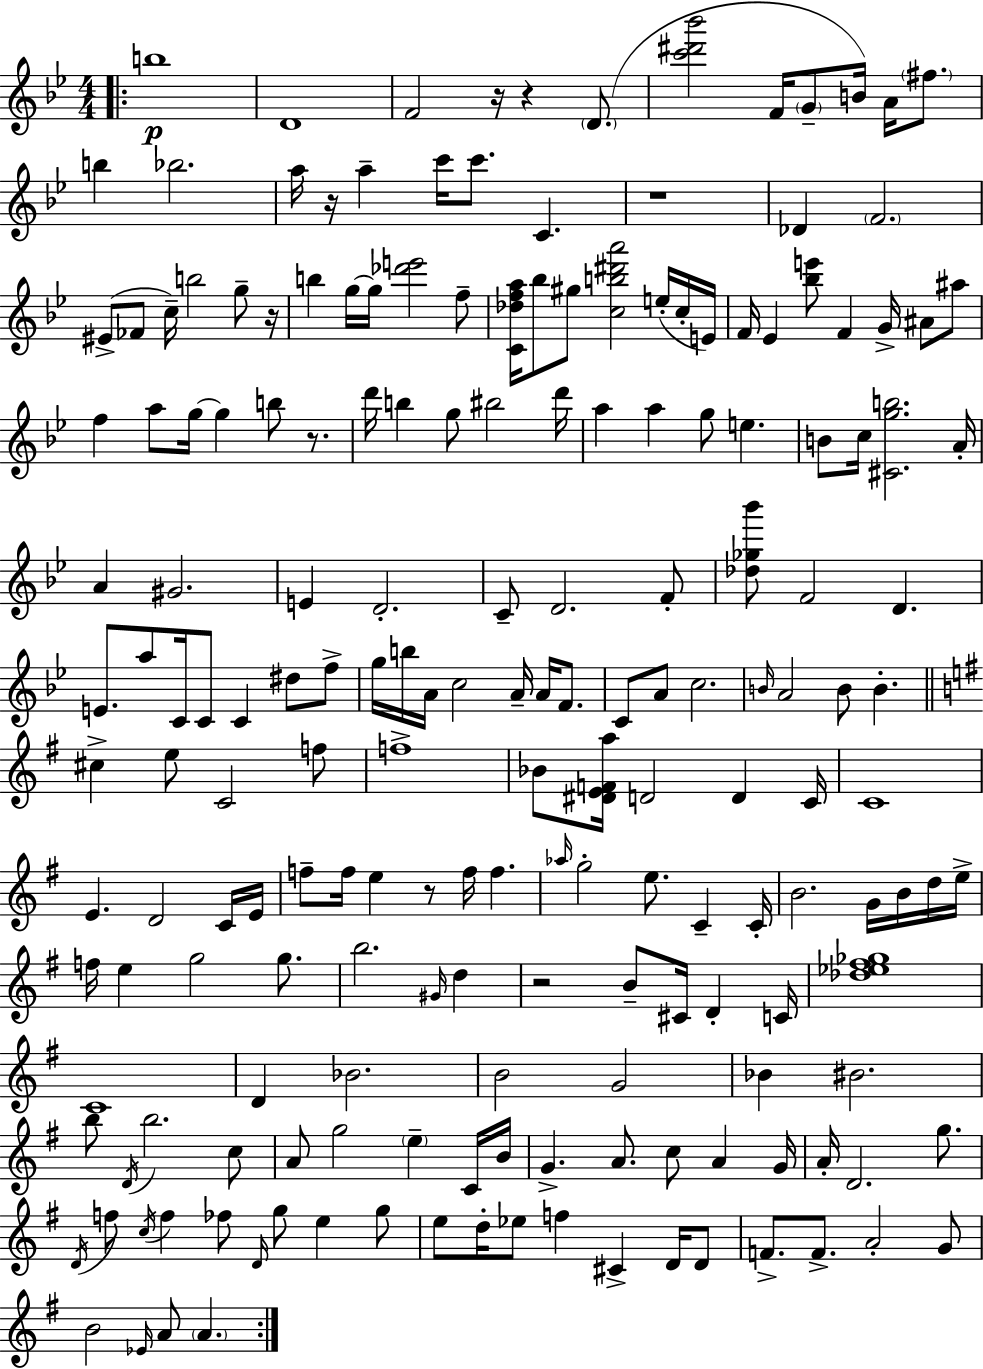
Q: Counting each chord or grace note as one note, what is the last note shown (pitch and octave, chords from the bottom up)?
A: A4